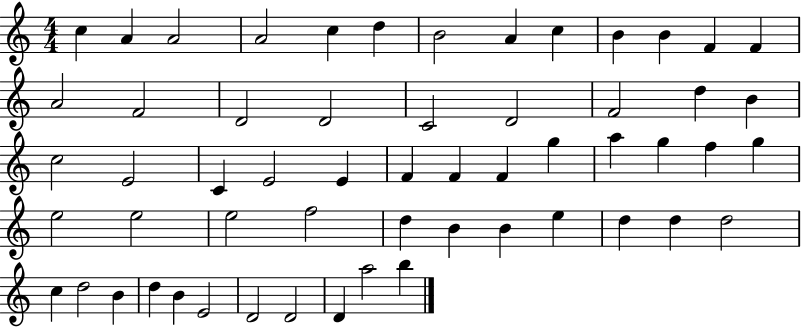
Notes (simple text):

C5/q A4/q A4/h A4/h C5/q D5/q B4/h A4/q C5/q B4/q B4/q F4/q F4/q A4/h F4/h D4/h D4/h C4/h D4/h F4/h D5/q B4/q C5/h E4/h C4/q E4/h E4/q F4/q F4/q F4/q G5/q A5/q G5/q F5/q G5/q E5/h E5/h E5/h F5/h D5/q B4/q B4/q E5/q D5/q D5/q D5/h C5/q D5/h B4/q D5/q B4/q E4/h D4/h D4/h D4/q A5/h B5/q